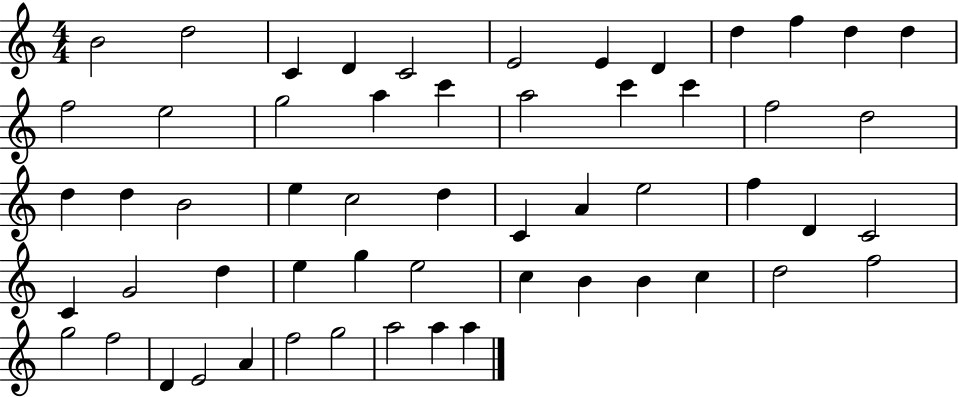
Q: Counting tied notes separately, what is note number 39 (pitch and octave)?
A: G5